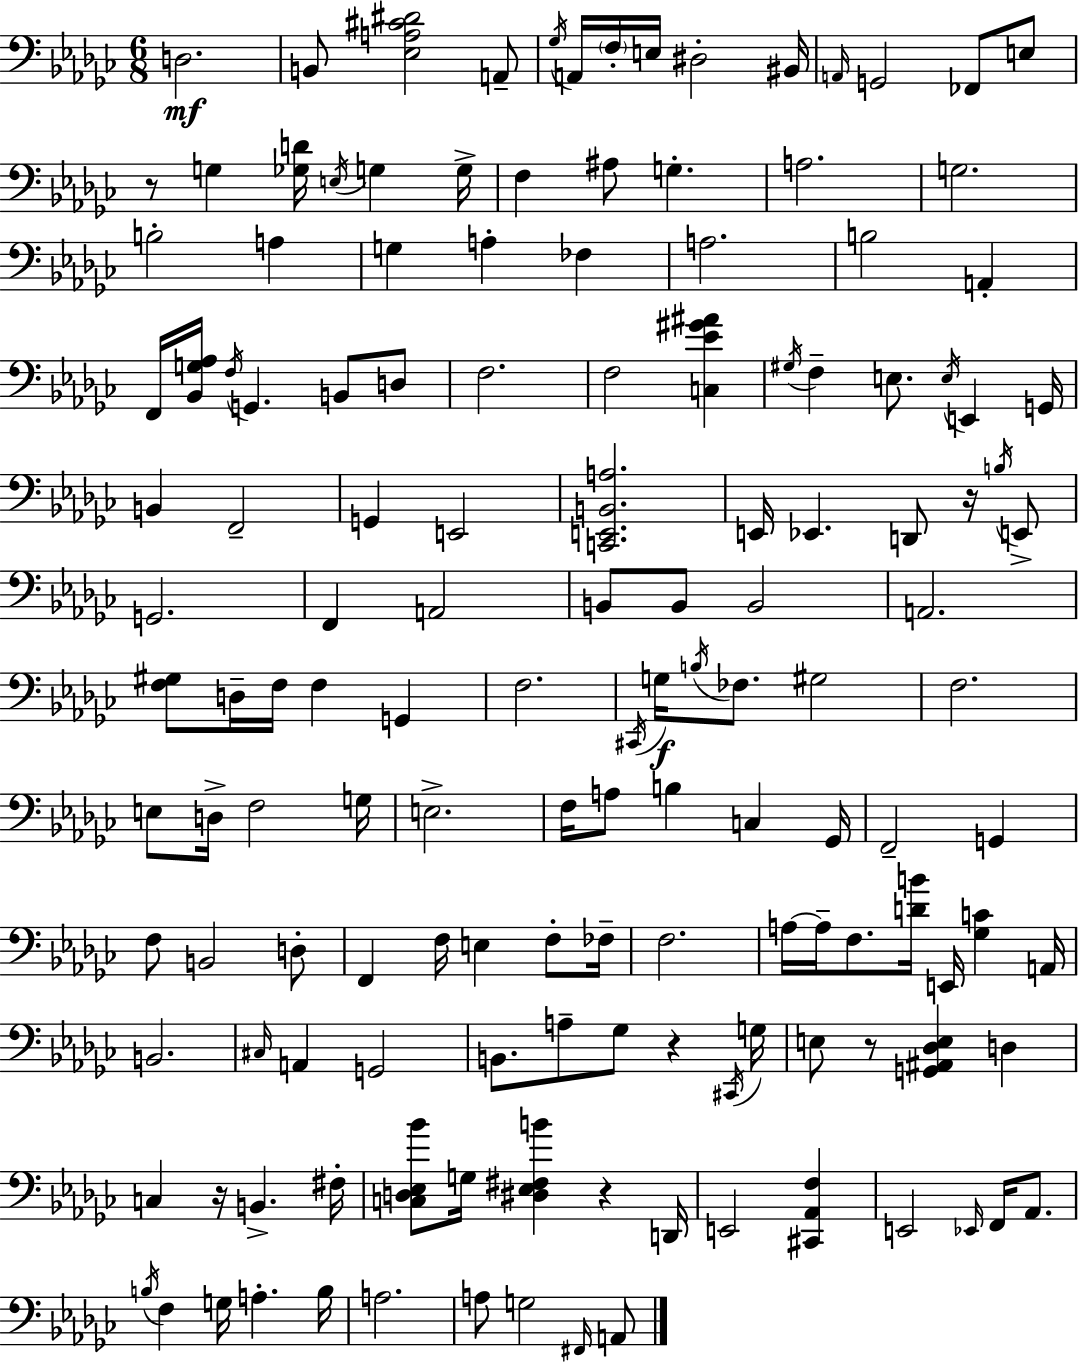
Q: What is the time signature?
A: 6/8